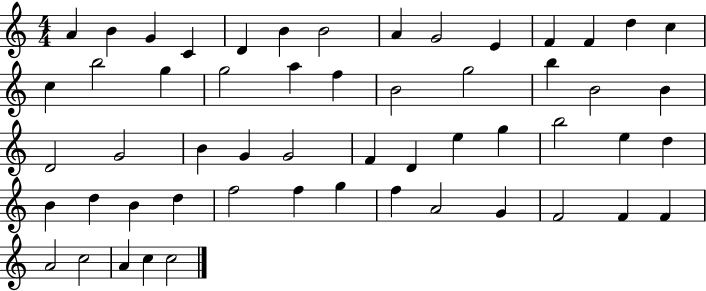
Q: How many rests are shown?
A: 0